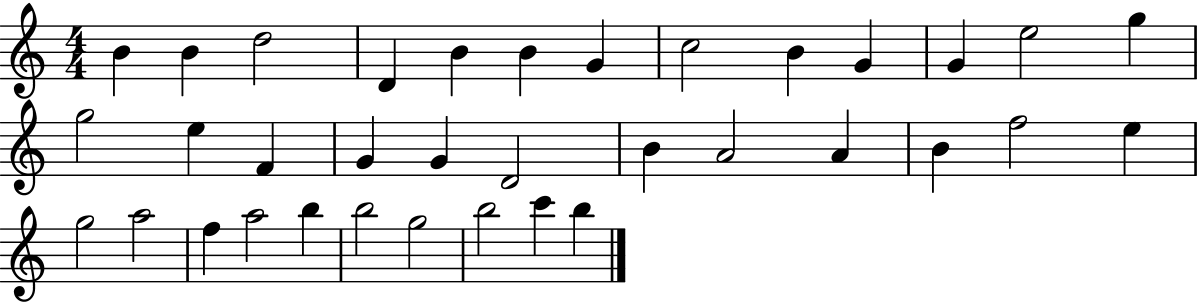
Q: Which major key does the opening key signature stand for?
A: C major